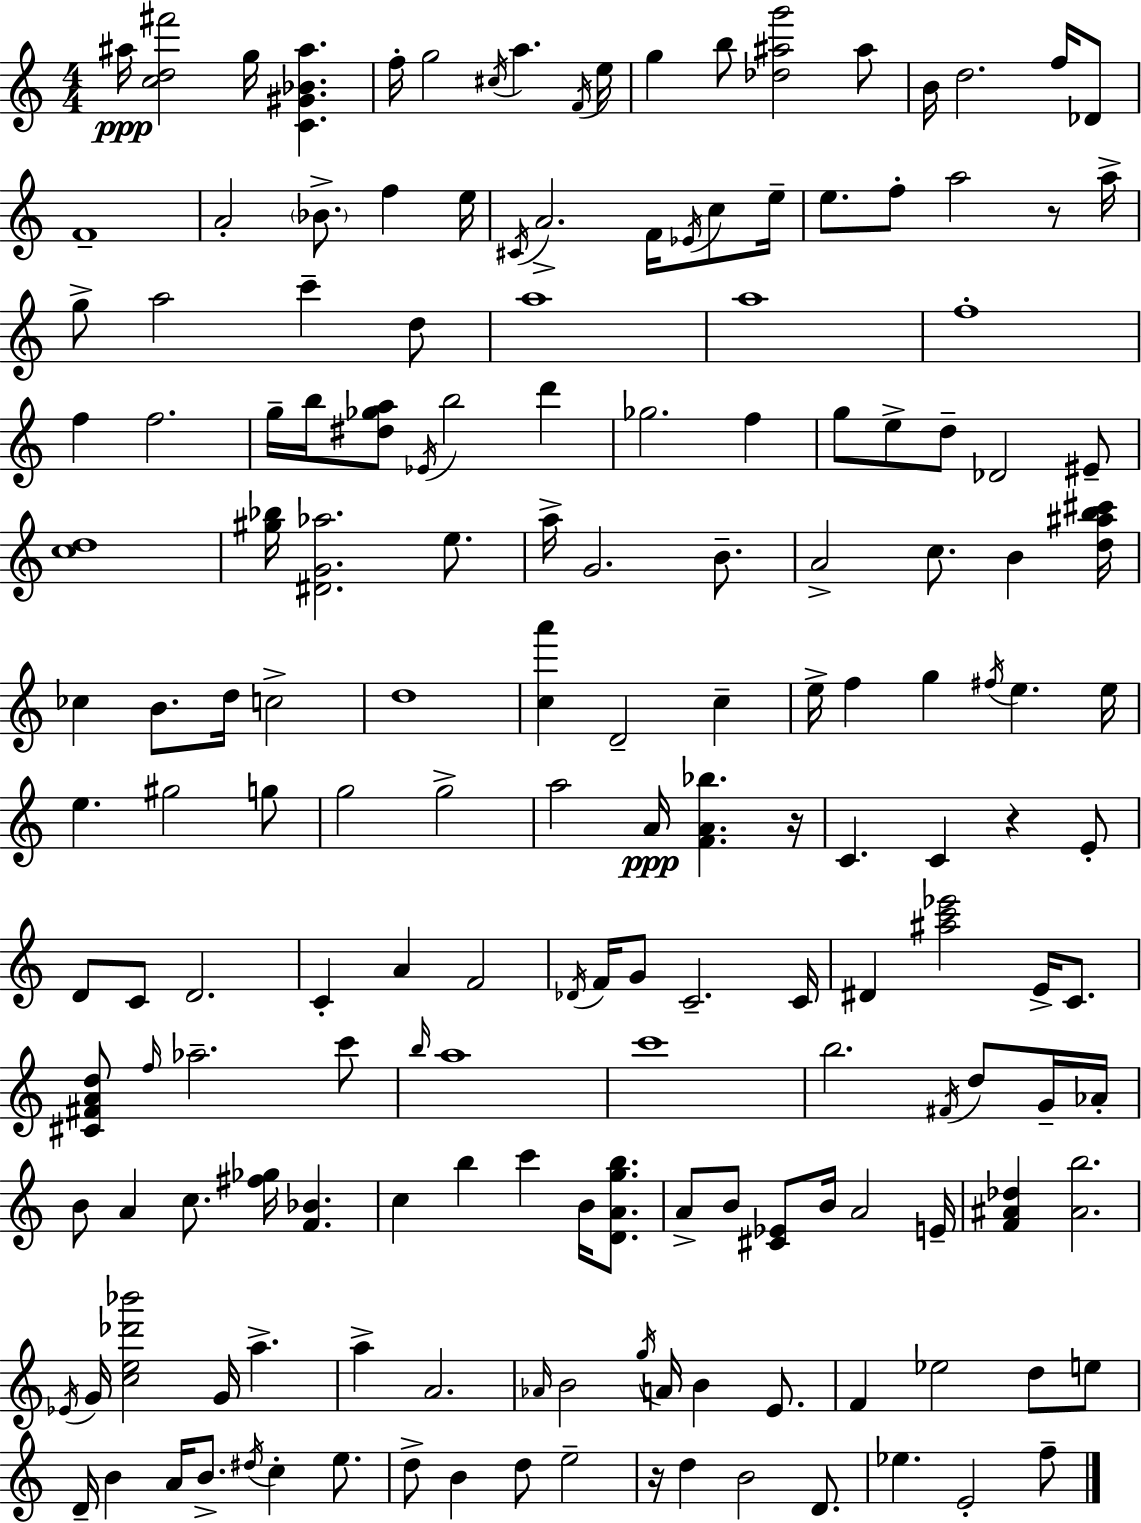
X:1
T:
M:4/4
L:1/8
K:Am
!ppp!^a/2 [cd^f']4 g/2 [C^G_B^a]3 | .f/2 g4 {/^c/2} a3 {/F/2} e/2 | g2 b [_d^ag']4 ^a | B/2 d6 f/2 _D |
!tenuto!F8 | .A4 !accent!_B3/2 f2 e/2 | {/^C/2} !accent!A6 F/2 {/_E/2} =c !tenuto!=e/2 | e3/2 .f a4 z !accent!a/2 |
!accent!g a4 !tenuto!c'2 d | a8 | a8 | .f8 |
f2 f6 | !tenuto!g/2 b/2 [^d_ga] {/_E/2} b4 =d'2 | _g6 f2 | g !accent!e !tenuto!d _D4 !tenuto!^E |
[cd]8 | [^g_b]/2 [^D=G_a]6 e3/2 | !accent!a/2 G6 !tenuto!B3/2 | !accent!A4 c3/2 B2 [d^ab^c']/2 |
_c2 B3/2 d/2 !accent!=c4 | d8 | [ca']2 !tenuto!D4 !tenuto!c2 | !accent!e/2 f2 g2 {/^f/2} e3 e/2 |
e3 ^g4 =g | g4 !accent!g4 | a4 !ppp!A/2 [FA_b]3 z/2 | C3 C2 z2 .E |
D C D6 | .C2 A2 F4 | {/_D/2} F/2 G !tenuto!C6 C/2 | ^D2 [^ac'_e']4 !accent!=E/2 C3/2 |
[^C^FAd] {=f/2} !tenuto!_a6 =c' | {b/2} a8 | c'8 | b6 {/^F/2} d !tenuto!G/2 ._A/2 |
B A2 c3/2 [^f_g]/2 [=F_B]3 | c2 b2 c'2 B/2 [DAgb]3/2 | !accent!A B [^C_E] B/2 A4 !tenuto!=E/2 | [F^A_d]2 [^Ab]6 |
{/_E/2} G/2 [c=e_d'_b']4 G/2 !accent!a3 | !accent!a2 A6 | {_A/2} B4 {/g/2} =A/2 B2 E3/2 | F2 _e4 d =e |
!tenuto!D/2 B2 A/2 !accent!B3/2 {/^d/2} .c2 e3/2 | !accent!d B2 d !tenuto!e4 | z/2 d2 B4 D3/2 | _e3 .=E4 !tenuto!f |]